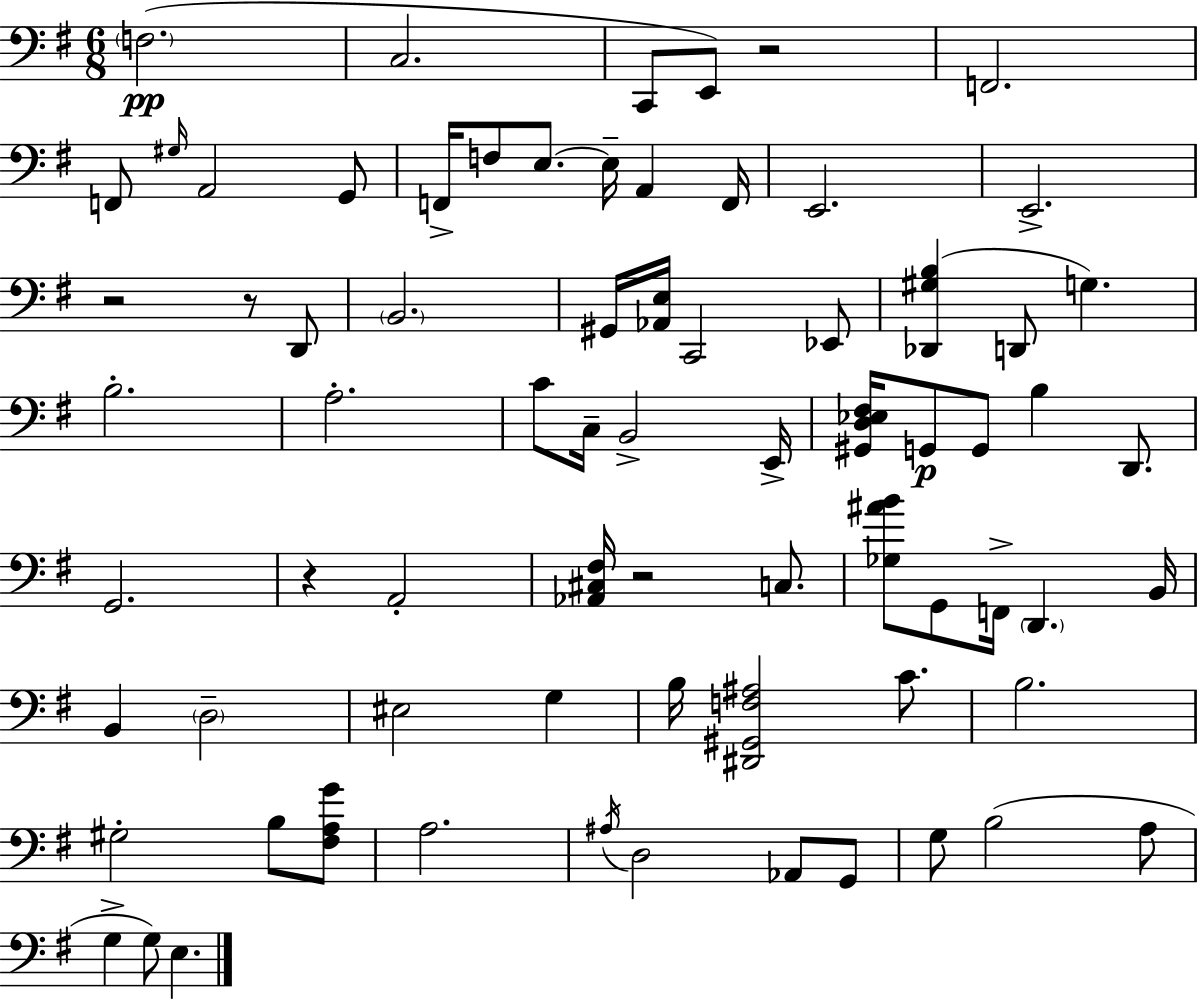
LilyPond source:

{
  \clef bass
  \numericTimeSignature
  \time 6/8
  \key e \minor
  \parenthesize f2.(\pp | c2. | c,8 e,8) r2 | f,2. | \break f,8 \grace { gis16 } a,2 g,8 | f,16-> f8 e8.~ e16-- a,4 f,16 | e,2. | e,2.-> | \break r2 r8 d,8 | \parenthesize b,2. | gis,16 <aes, e>16 c,2 ees,8 | <des, gis b>4( d,8 g4.) | \break b2.-. | a2.-. | c'8 c16-- b,2-> e,16-> | <gis, d ees fis>16 g,8\p g,8 b4 d,8. | \break g,2. | r4 a,2-. | <aes, cis fis>16 r2 c8. | <ges ais' b'>8 g,8 f,16-> \parenthesize d,4. b,16 | \break b,4 \parenthesize d2-- | eis2 g4 | b16 <dis, gis, f ais>2 c'8. | b2. | \break gis2-. b8 <fis a g'>8 | a2. | \acciaccatura { ais16 } d2 aes,8 g,8 | g8 b2( a8 | \break g4-> g8) e4. | \bar "|."
}